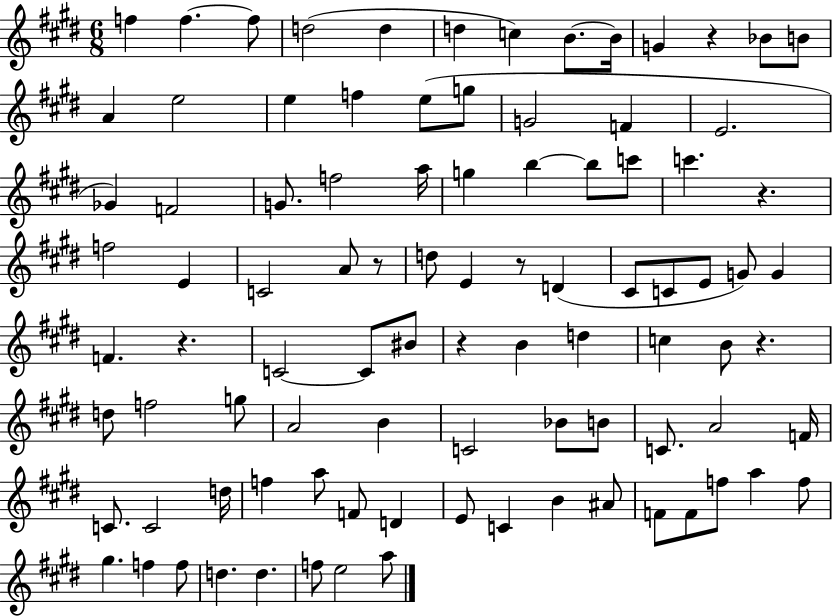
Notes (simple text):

F5/q F5/q. F5/e D5/h D5/q D5/q C5/q B4/e. B4/s G4/q R/q Bb4/e B4/e A4/q E5/h E5/q F5/q E5/e G5/e G4/h F4/q E4/h. Gb4/q F4/h G4/e. F5/h A5/s G5/q B5/q B5/e C6/e C6/q. R/q. F5/h E4/q C4/h A4/e R/e D5/e E4/q R/e D4/q C#4/e C4/e E4/e G4/e G4/q F4/q. R/q. C4/h C4/e B#4/e R/q B4/q D5/q C5/q B4/e R/q. D5/e F5/h G5/e A4/h B4/q C4/h Bb4/e B4/e C4/e. A4/h F4/s C4/e. C4/h D5/s F5/q A5/e F4/e D4/q E4/e C4/q B4/q A#4/e F4/e F4/e F5/e A5/q F5/e G#5/q. F5/q F5/e D5/q. D5/q. F5/e E5/h A5/e